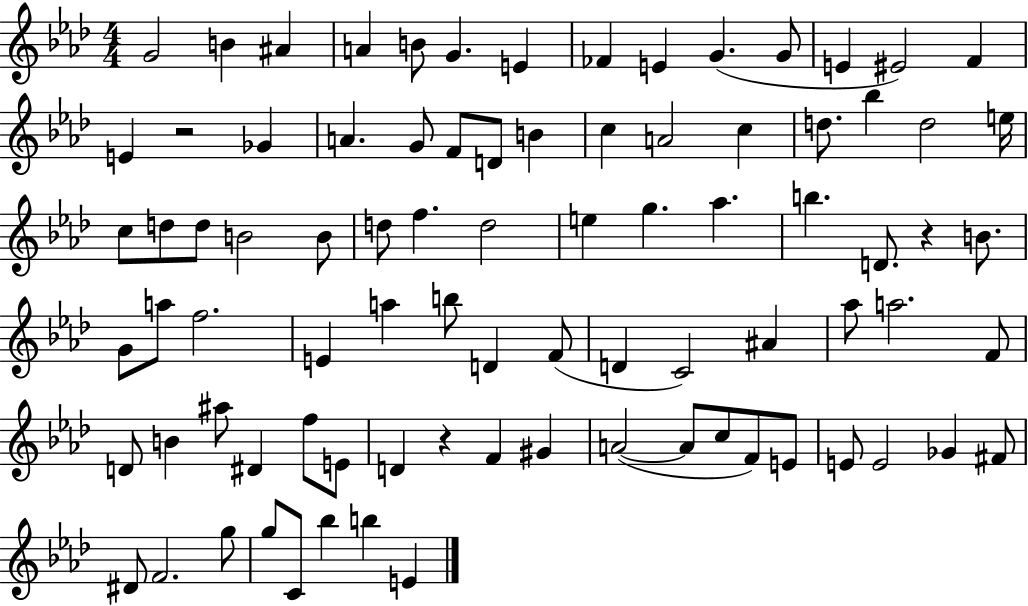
X:1
T:
M:4/4
L:1/8
K:Ab
G4 =B2 ^A2 | =A2 =B G3 =E2 | _F2 =E2 (G3 G | =E2 ^E4) F2 |
=E2 z4 _G2 | =A3 G F =D =B2 | c2 =A4 c2 | =d3/2 b2 =d4 =e/2 |
c =d =d =B4 =B | =d f3 =d4 | =e2 g3 a3 | =b3 =D3/2 z2 =B3/2 |
G =a f6 | =E2 =a2 =b =D2 (F | =D2 C4) ^A2 | a =a6 F |
=D =B2 ^a ^D2 f =E | =D2 z2 F2 ^G2 | (=A4- =A c F) =E | =E =E4 _G2 ^F |
^D F6 g | g C b2 =b2 =E2 |]